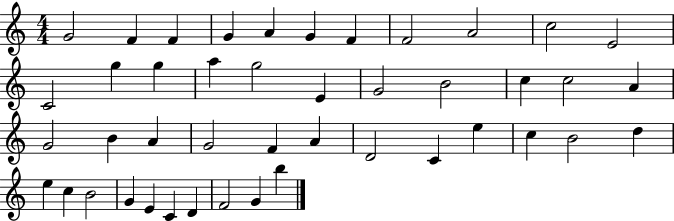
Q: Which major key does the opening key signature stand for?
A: C major